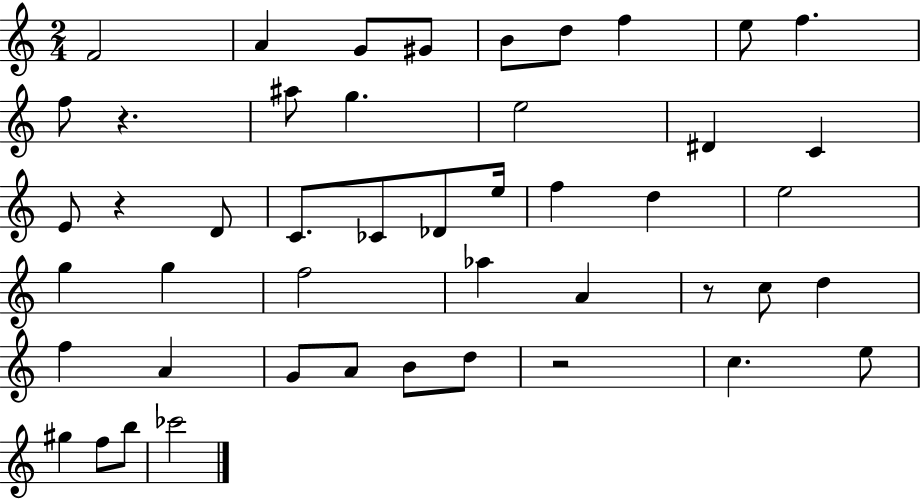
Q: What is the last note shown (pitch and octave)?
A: Cb6